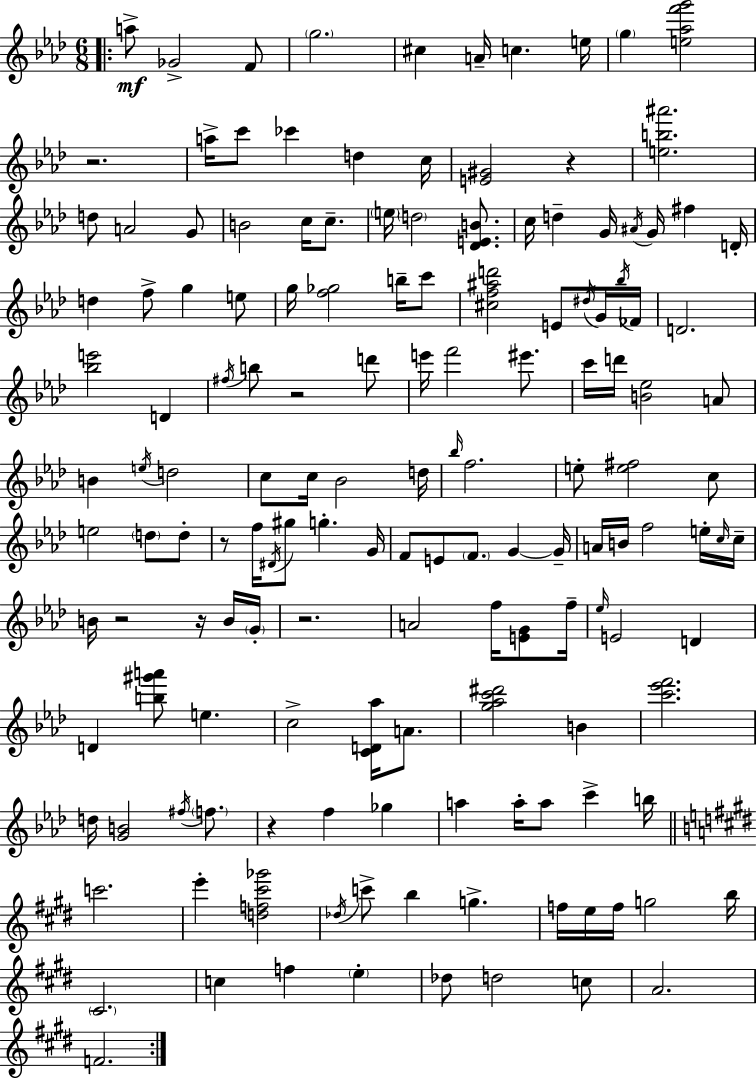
A5/e Gb4/h F4/e G5/h. C#5/q A4/s C5/q. E5/s G5/q [E5,Ab5,F6,G6]/h R/h. A5/s C6/e Cb6/q D5/q C5/s [E4,G#4]/h R/q [E5,B5,A#6]/h. D5/e A4/h G4/e B4/h C5/s C5/e. E5/s D5/h [Db4,E4,B4]/e. C5/s D5/q G4/s {A#4/s} G4/s F#5/q D4/s D5/q F5/e G5/q E5/e G5/s [F5,Gb5]/h B5/s C6/e [C#5,F5,A#5,D6]/h E4/e {D#5/s} G4/s {Bb5/s} Fb4/s D4/h. [Bb5,E6]/h D4/q {F#5/s} B5/e R/h D6/e E6/s F6/h E#6/e. C6/s D6/s [B4,Eb5]/h A4/e B4/q {E5/s} D5/h C5/e C5/s Bb4/h D5/s {Bb5/s} F5/h. E5/e [E5,F#5]/h C5/e E5/h D5/e D5/e R/e F5/s {D#4/s} G#5/e G5/q. G4/s F4/e E4/e F4/e. G4/q G4/s A4/s B4/s F5/h E5/s {C5/s} C5/s B4/s R/h R/s B4/s G4/s R/h. A4/h F5/s [E4,G4]/e F5/s {Eb5/s} E4/h D4/q D4/q [B5,G#6,A6]/e E5/q. C5/h [C4,D4,Ab5]/s A4/e. [G5,Ab5,C6,D#6]/h B4/q [C6,Eb6,F6]/h. D5/s [G4,B4]/h {F#5/s} F5/e. R/q F5/q Gb5/q A5/q A5/s A5/e C6/q B5/s C6/h. E6/q [D5,F5,C#6,Gb6]/h {Db5/s} C6/e B5/q G5/q. F5/s E5/s F5/s G5/h B5/s C#4/h. C5/q F5/q E5/q Db5/e D5/h C5/e A4/h. F4/h.